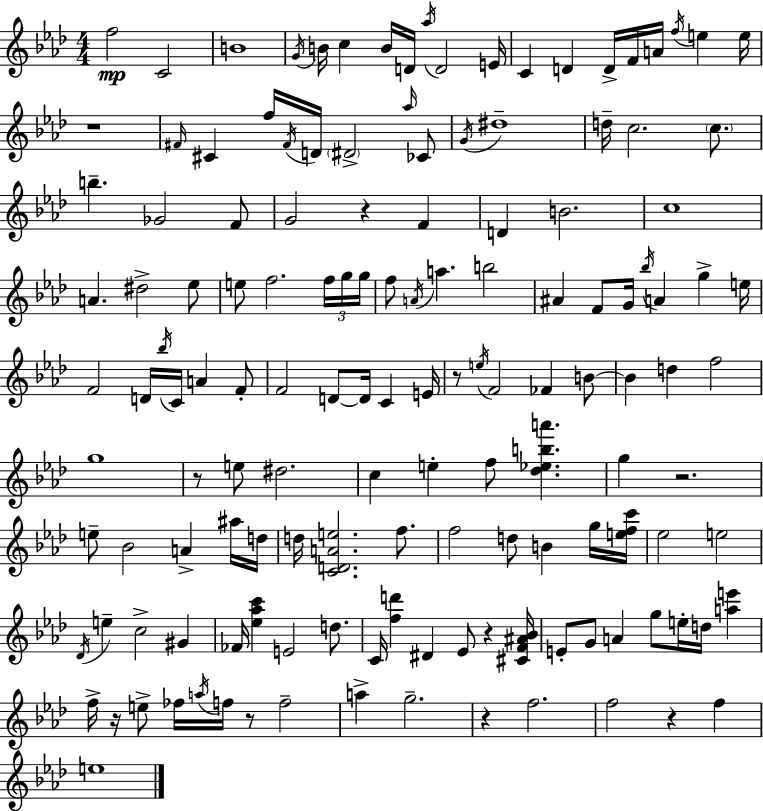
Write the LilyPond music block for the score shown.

{
  \clef treble
  \numericTimeSignature
  \time 4/4
  \key f \minor
  f''2\mp c'2 | b'1 | \acciaccatura { g'16 } b'16 c''4 b'16 d'16 \acciaccatura { aes''16 } d'2 e'16 | c'4 d'4 d'16-> f'16 a'16 \acciaccatura { f''16 } e''4 e''16 | \break r1 | \grace { fis'16 } cis'4 f''16 \acciaccatura { fis'16 } d'16 \parenthesize dis'2-> \grace { aes''16 } ces'8 | \acciaccatura { g'16 } dis''1-- | d''16-- c''2. \parenthesize c''8. | \break b''4.-- ges'2 f'8 | g'2 r4 f'4 | d'4 b'2. | c''1 | \break a'4. dis''2-> ees''8 | e''8 f''2. \tuplet 3/2 { f''16 g''16 g''16 } | f''8 \acciaccatura { a'16 } a''4. b''2 | ais'4 f'8 g'16 \acciaccatura { bes''16 } a'4 g''4-> e''16 | \break f'2 d'16 \acciaccatura { bes''16 } c'16 a'4 f'8-. | f'2 d'8~ d'16 c'4 e'16 | r8 \acciaccatura { e''16 } f'2 fes'4 b'8~ | b'4 d''4 f''2 | \break g''1 | r8 e''8 dis''2. | c''4 e''4-. f''8 <des'' ees'' b'' a'''>4. | g''4 r2. | \break e''8-- bes'2 a'4-> ais''16 d''16 | d''16 <c' d' a' e''>2. f''8. | f''2 d''8 b'4 g''16 <e'' f'' c'''>16 | ees''2 e''2 | \break \acciaccatura { des'16 } e''4-- c''2-> gis'4 | fes'16 <ees'' aes'' c'''>4 e'2 d''8. | c'16 <f'' d'''>4 dis'4 ees'8 r4 <cis' f' ais' bes'>16 | e'8-. g'8 a'4 g''8 e''16-. d''16 <a'' e'''>4 | \break f''16-> r16 e''8-> fes''16 \acciaccatura { a''16 } f''16 r8 f''2-- | a''4-> g''2.-- | r4 f''2. | f''2 r4 f''4 | \break e''1 | \bar "|."
}